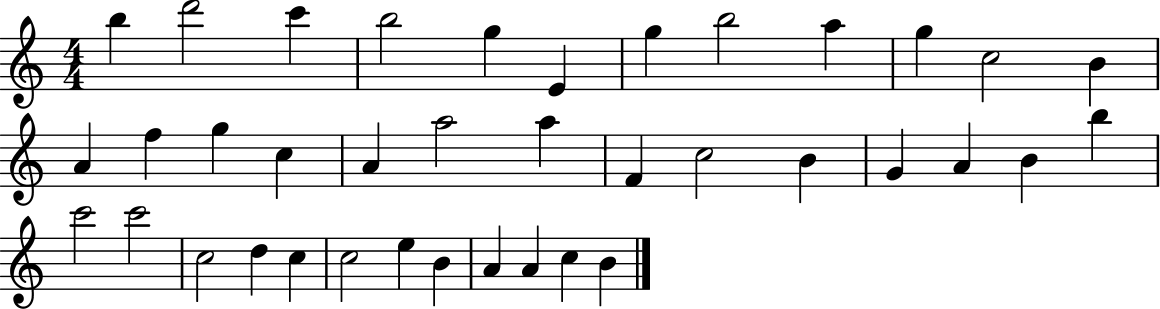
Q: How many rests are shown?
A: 0